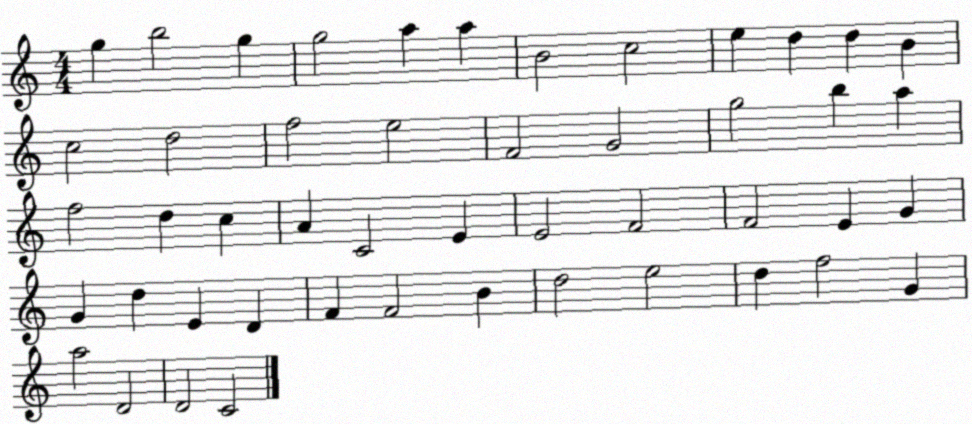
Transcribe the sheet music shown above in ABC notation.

X:1
T:
M:4/4
L:1/8
K:C
g2 b4 g2 | g4 a2 a2 | B4 c4 | e2 d2 d2 B2 |
c4 d4 | f4 e4 | F4 G4 | g4 b2 a2 |
f4 d2 c2 | A2 C4 E2 | E4 F4 | F4 E2 G2 |
G2 d2 E2 D2 | F2 F4 B2 | d4 e4 | d2 f4 G2 |
a4 D4 | D4 C4 |]